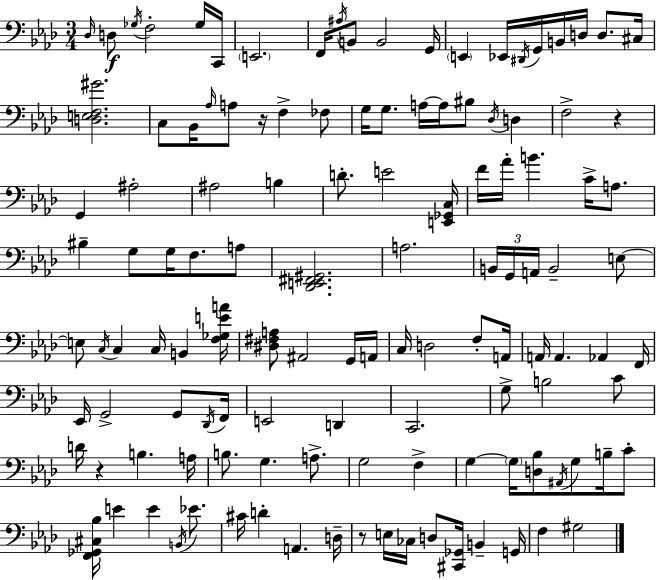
{Db3/s} D3/e {Gb3/s} F3/h Gb3/s C2/s E2/h. F2/s {A#3/s} B2/e B2/h G2/s E2/q Eb2/s {D#2/s} G2/s B2/s D3/s D3/e. C#3/s [D3,E3,F3,G#4]/h. C3/e Bb2/s {Ab3/s} A3/e R/s F3/q Fb3/e G3/s G3/e. A3/s A3/s B#3/e {Db3/s} D3/q F3/h R/q G2/q A#3/h A#3/h B3/q D4/e. E4/h [E2,Gb2,C3]/s F4/s Ab4/s B4/q. C4/s A3/e. B#3/q G3/e G3/s F3/e. A3/e [Db2,E2,F#2,G#2]/h. A3/h. 3(B2/s G2/s A2/s) B2/h E3/e E3/e {C3/s} C3/q C3/s B2/q [F3,Gb3,E4,A4]/s [D#3,F#3,A3]/e A#2/h G2/s A2/s C3/s D3/h F3/e A2/s A2/s A2/q. Ab2/q F2/s Eb2/s G2/h G2/e {Db2/s} F2/s E2/h D2/q C2/h. G3/e B3/h C4/e D4/s R/q B3/q. A3/s B3/e. G3/q. A3/e. G3/h F3/q G3/q G3/s [D3,Bb3]/e {A#2/s} G3/e B3/s C4/e [F2,Gb2,C#3,Bb3]/s E4/q E4/q {B2/s} Eb4/e. C#4/s D4/q A2/q. D3/s R/e E3/s Cb3/s D3/e [C#2,Gb2]/s B2/q G2/s F3/q G#3/h